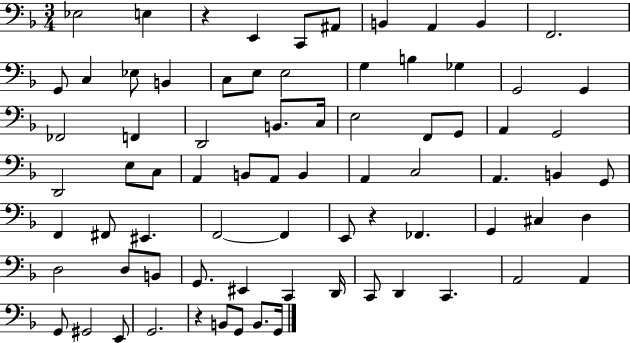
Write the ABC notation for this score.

X:1
T:
M:3/4
L:1/8
K:F clef=bass
_E,4 =E,2 | z2 E,,2 C,, ^A,, | =B,,2 A,,2 =B,,2 | F,,6 |
G,, C,2 _E, =B,,2 | C, E, E,4 | G,2 =B,2 _G,2 | G,,4 G,,2 |
_F,,4 =F,,2 | D,,4 =B,,3/2 C,/2 | E,4 F,, G,, | A,,2 G,,4 |
D,,4 E, C, | A,,2 =B,, A,, =B,,2 | A,,2 C,4 | A,,3 =B,,2 G,, |
F,,2 ^F,, ^E,,3 | F,,4- F,,2 | E,, z2 _F,,3 | G,,2 ^C,2 D,2 |
D,4 D, =B,, | G,,3/2 ^E,,2 C,,2 D,,/2 | C,, D,,2 C,,3 | A,,4 A,,2 |
G,, ^G,,4 E,, | G,,6 | z2 =B,, G,, =B,,3/2 G,,/2 |]